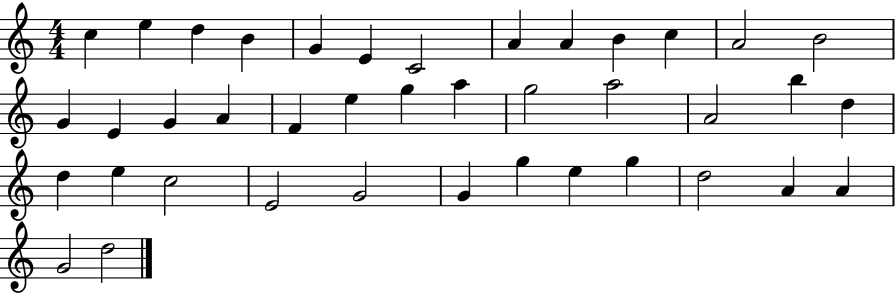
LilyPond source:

{
  \clef treble
  \numericTimeSignature
  \time 4/4
  \key c \major
  c''4 e''4 d''4 b'4 | g'4 e'4 c'2 | a'4 a'4 b'4 c''4 | a'2 b'2 | \break g'4 e'4 g'4 a'4 | f'4 e''4 g''4 a''4 | g''2 a''2 | a'2 b''4 d''4 | \break d''4 e''4 c''2 | e'2 g'2 | g'4 g''4 e''4 g''4 | d''2 a'4 a'4 | \break g'2 d''2 | \bar "|."
}